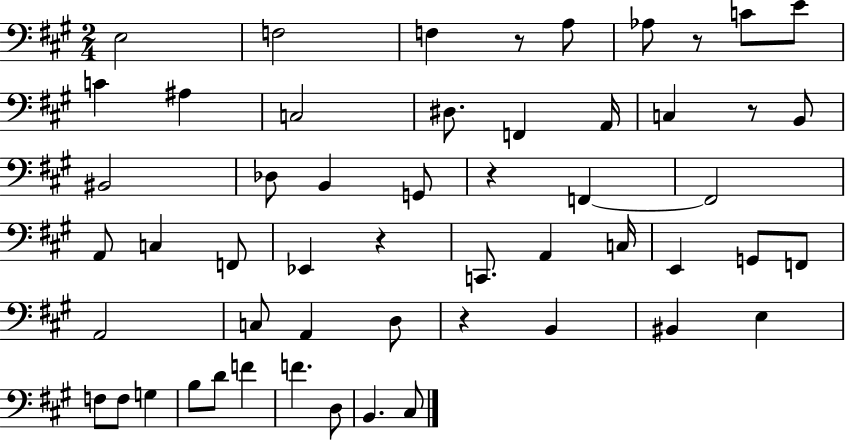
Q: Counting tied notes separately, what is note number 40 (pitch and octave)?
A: F3